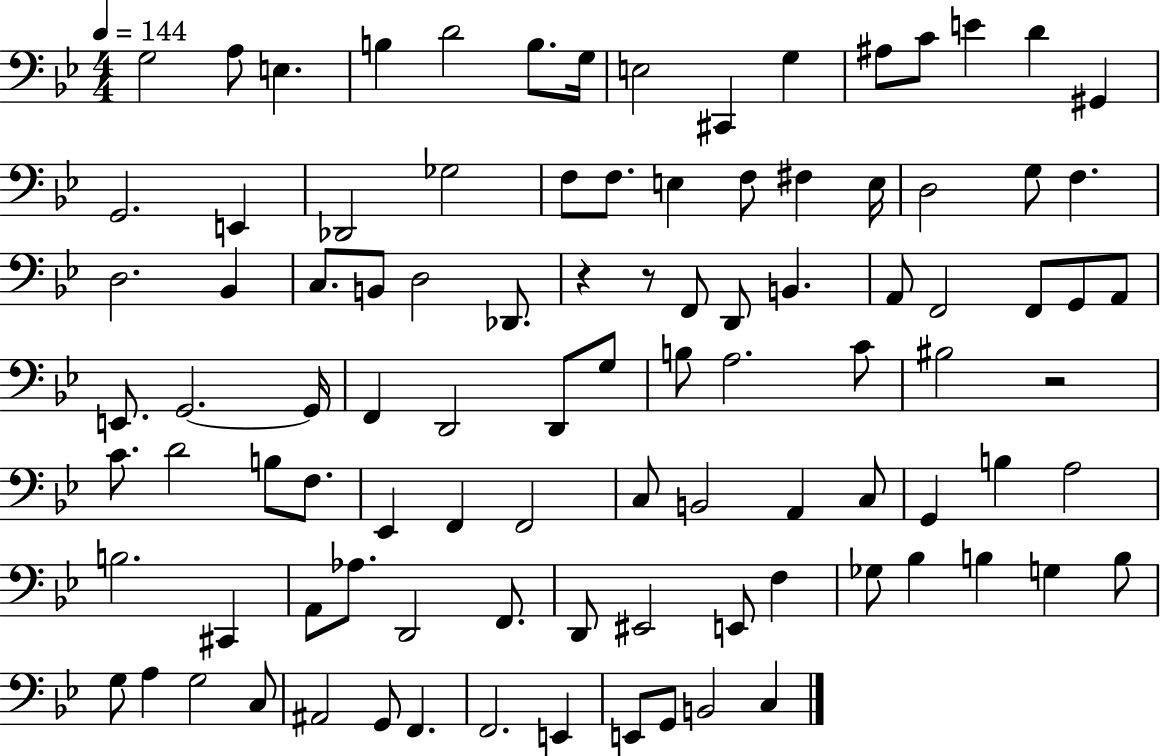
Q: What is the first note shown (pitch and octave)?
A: G3